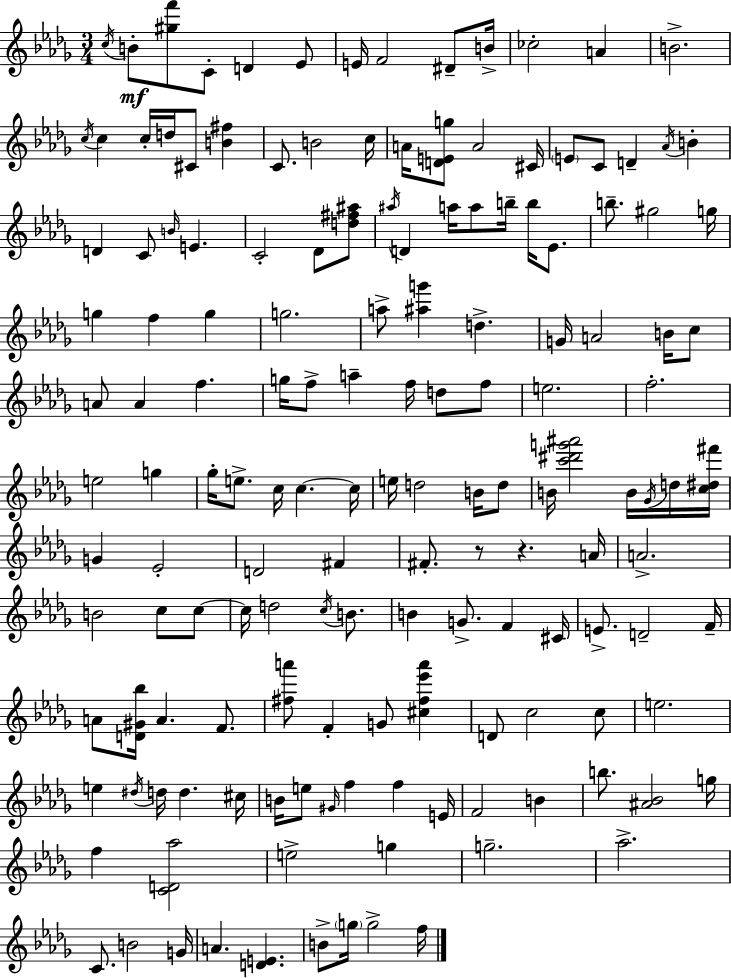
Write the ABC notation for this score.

X:1
T:
M:3/4
L:1/8
K:Bbm
{/c/2} !mf!.=B [^gf'] .C =D2 E | =E/2 F4 !tenuto!^D !accent!=B/2 | ._c4 =A2 | !accent!=B6 |
{/c/2} c2 .c/2 =d/2 ^C [=B^f]2 | C3/2 =B4 c/2 | =A/2 [=D=E=g] =A4 ^C/2 | =E C !tenuto!=D2 {/A/2} .=B2 |
=D2 C {=B/2} =E3 | .C4 D [=d^f^a] | {/^a/2} =D2 =a/2 =a !tenuto!=b/2 =b/2 E3/2 | !tenuto!=b3/2 ^g4 =g/2 |
=g2 f2 =g2 | =g6 | !accent!=a [^a=g']2 !accent!=d3 | =G/2 =A4 =B/2 c |
=A =A2 f3 | =g/2 !accent!f !tenuto!=a2 f/2 =d f | =e6 | .f6 |
=e4 =g2 | .g/2 !accent!=e3/2 c/2 c3- c/2 | =e/2 =d4 =B/2 =d | =B/2 [c'^d'=g'^a']4 =B/2 {/_G/2} =d/2 [c^d^f']/2 |
=G2 .E4 | =D4 ^F2 | .^F3/2 z z3 =A/2 | !accent!=A6 |
=B4 c c- | c/2 =d4 {/c/2} =B3/2 | =B2 !accent!=G3/2 F2 ^C/2 | !accent!=E3/2 !tenuto!=D4 !tenuto!F/2 |
=A [=D^Gb]/2 =A3 F3/2 | [^f=a'] .=F2 =G [^c^fe'=a']2 | =D c4 c | =e6 |
=e2 {/^d/2} =d/2 =d3 ^c/2 | =B/2 =e {^G/2} f2 f2 =E/2 | F4 =B2 | =b3/2 [^A_B]4 =g/2 |
f2 [C=Da]4 | !accent!=e4 =g2 | !tenuto!=g6 | !accent!a6 |
C3/2 =B4 =G/2 | =A3 [=D=E]3 | !accent!=B =g/2 !accent!=g4 f/2 |]